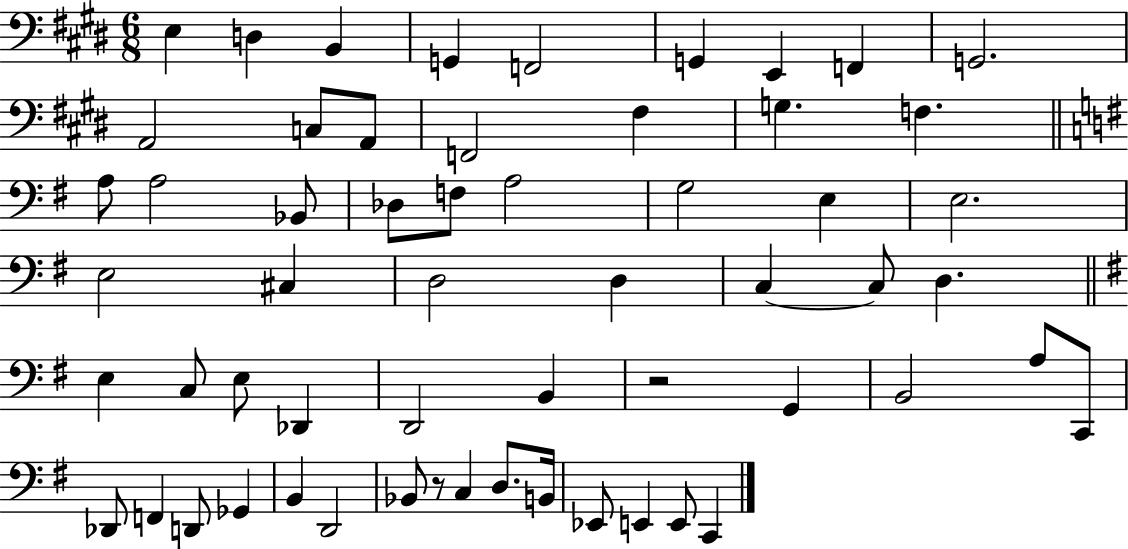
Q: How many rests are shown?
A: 2